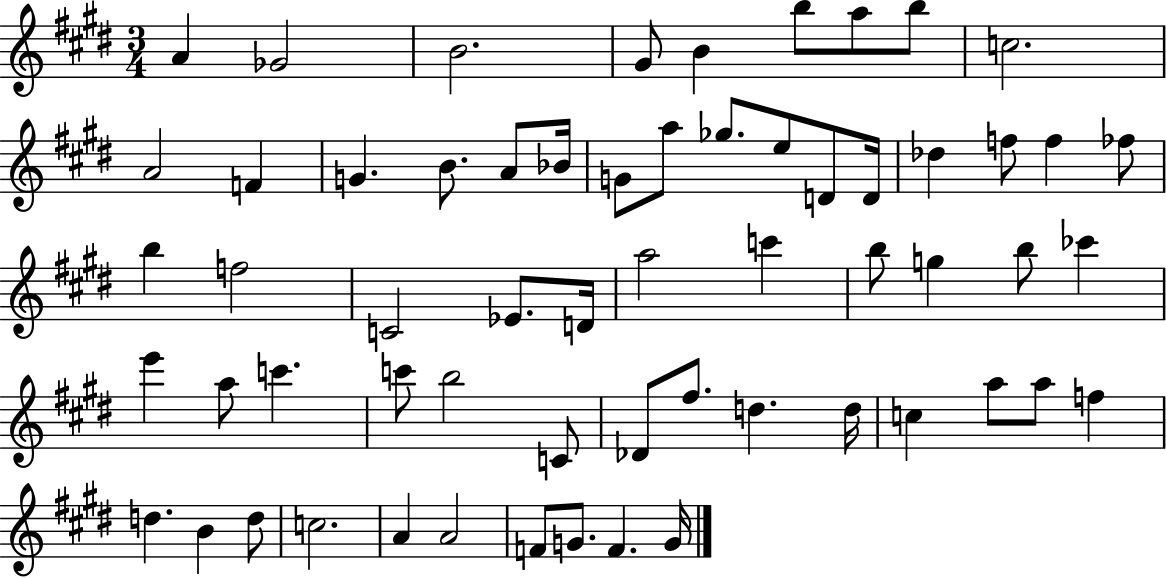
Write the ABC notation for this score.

X:1
T:
M:3/4
L:1/8
K:E
A2 _G4 | B6 | G B2 b a b | =c6 |
A4 =F2 | =G3 B3/2 A _B/2 | =G a _g3/2 e =D =D/2 | _d2 =f =f2 _f |
b2 =f4 | =C4 _E3/2 =D/2 | a4 =c'2 | b =g2 b _c'2 |
e'2 a =c'3 | =c' b4 =C | _D f3/2 =d3 =d/2 | =c2 a a =f2 |
=d3 B2 =d | =c6 | A2 A4 | =F =G3/2 =F3 =G/2 |]